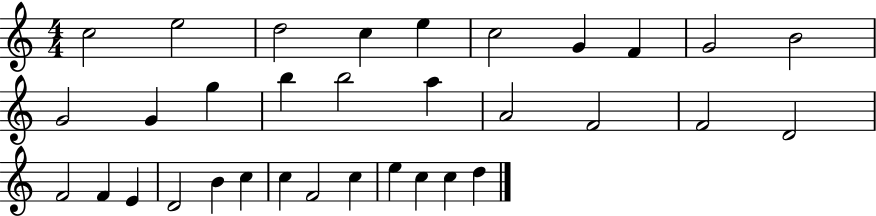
C5/h E5/h D5/h C5/q E5/q C5/h G4/q F4/q G4/h B4/h G4/h G4/q G5/q B5/q B5/h A5/q A4/h F4/h F4/h D4/h F4/h F4/q E4/q D4/h B4/q C5/q C5/q F4/h C5/q E5/q C5/q C5/q D5/q